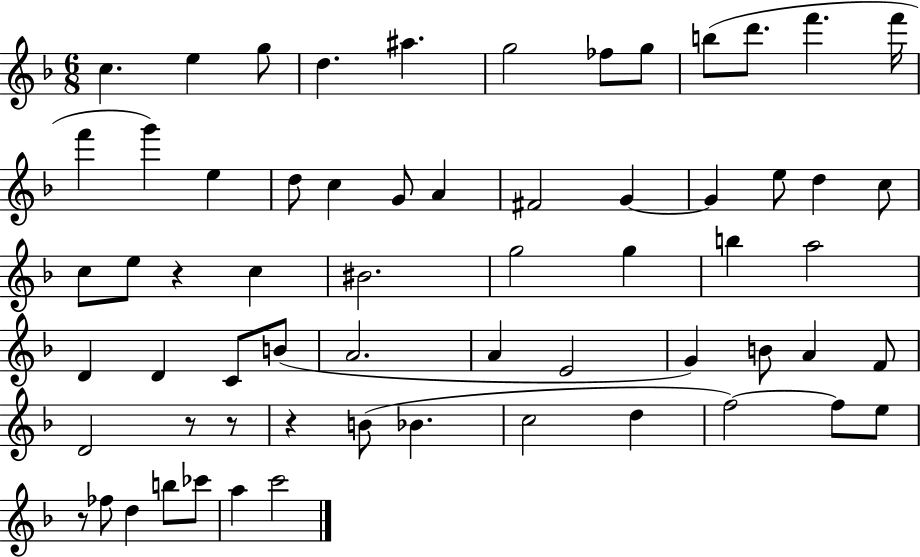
C5/q. E5/q G5/e D5/q. A#5/q. G5/h Fb5/e G5/e B5/e D6/e. F6/q. F6/s F6/q G6/q E5/q D5/e C5/q G4/e A4/q F#4/h G4/q G4/q E5/e D5/q C5/e C5/e E5/e R/q C5/q B#4/h. G5/h G5/q B5/q A5/h D4/q D4/q C4/e B4/e A4/h. A4/q E4/h G4/q B4/e A4/q F4/e D4/h R/e R/e R/q B4/e Bb4/q. C5/h D5/q F5/h F5/e E5/e R/e Fb5/e D5/q B5/e Cb6/e A5/q C6/h